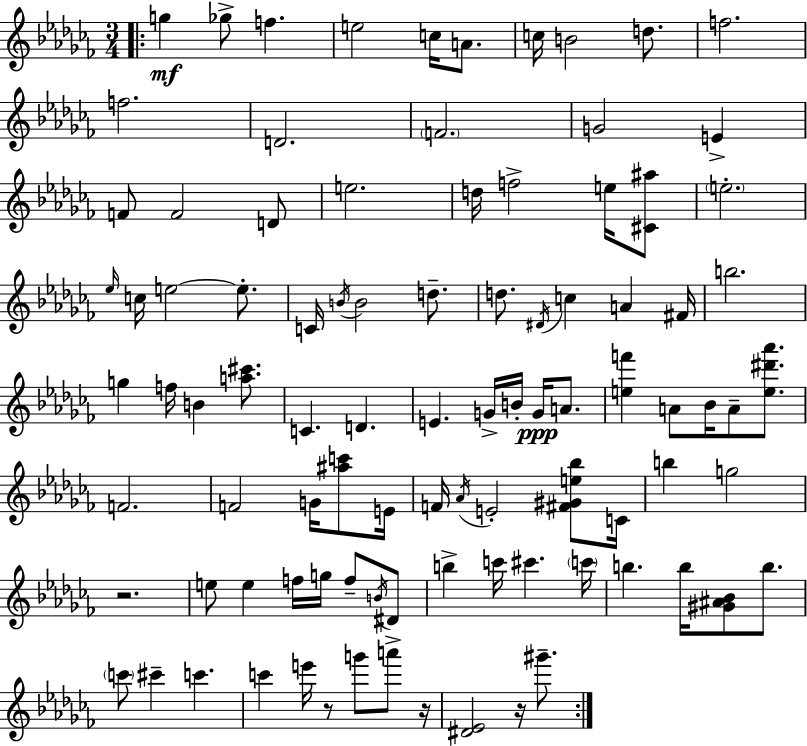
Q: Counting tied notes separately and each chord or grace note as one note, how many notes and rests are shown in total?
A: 94